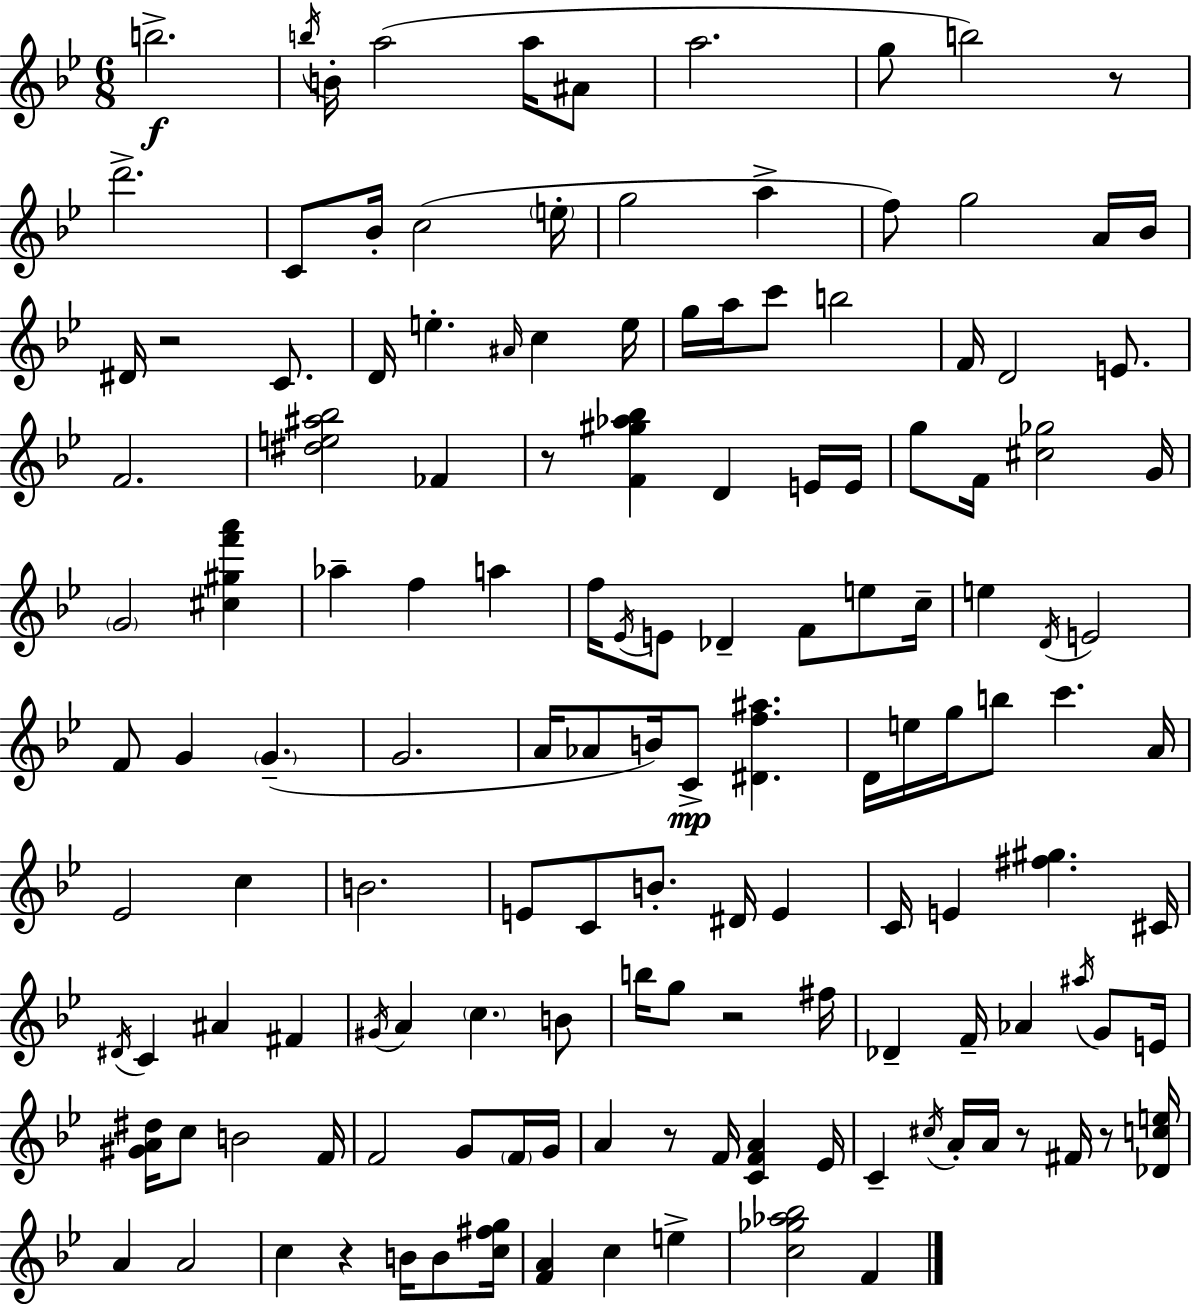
B5/h. {B5/s} B4/s A5/h A5/s A#4/e A5/h. G5/e B5/h R/e D6/h. C4/e Bb4/s C5/h E5/s G5/h A5/q F5/e G5/h A4/s Bb4/s D#4/s R/h C4/e. D4/s E5/q. {A#4/s} C5/q E5/s G5/s A5/s C6/e B5/h F4/s D4/h E4/e. F4/h. [D#5,E5,A#5,Bb5]/h Fb4/q R/e [F4,G#5,Ab5,Bb5]/q D4/q E4/s E4/s G5/e F4/s [C#5,Gb5]/h G4/s G4/h [C#5,G#5,F6,A6]/q Ab5/q F5/q A5/q F5/s {Eb4/s} E4/e Db4/q F4/e E5/e C5/s E5/q {D4/s} E4/h F4/e G4/q G4/q. G4/h. A4/s Ab4/e B4/s C4/e [D#4,F5,A#5]/q. D4/s E5/s G5/s B5/e C6/q. A4/s Eb4/h C5/q B4/h. E4/e C4/e B4/e. D#4/s E4/q C4/s E4/q [F#5,G#5]/q. C#4/s {D#4/s} C4/q A#4/q F#4/q {G#4/s} A4/q C5/q. B4/e B5/s G5/e R/h F#5/s Db4/q F4/s Ab4/q {A#5/s} G4/e E4/s [G#4,A4,D#5]/s C5/e B4/h F4/s F4/h G4/e F4/s G4/s A4/q R/e F4/s [C4,F4,A4]/q Eb4/s C4/q {C#5/s} A4/s A4/s R/e F#4/s R/e [Db4,C5,E5]/s A4/q A4/h C5/q R/q B4/s B4/e [C5,F#5,G5]/s [F4,A4]/q C5/q E5/q [C5,Gb5,Ab5,Bb5]/h F4/q